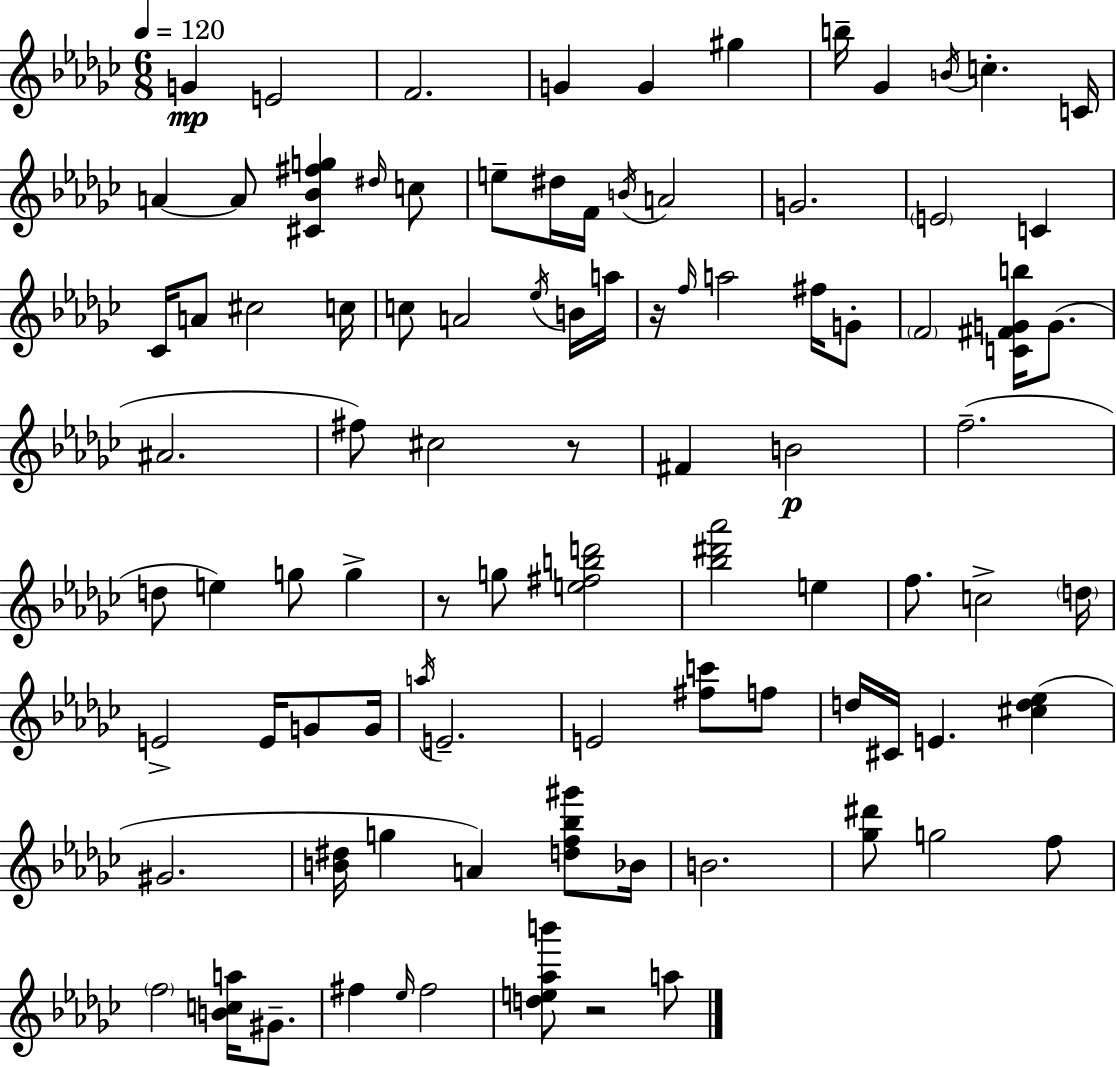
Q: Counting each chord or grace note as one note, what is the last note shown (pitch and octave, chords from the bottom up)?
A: A5